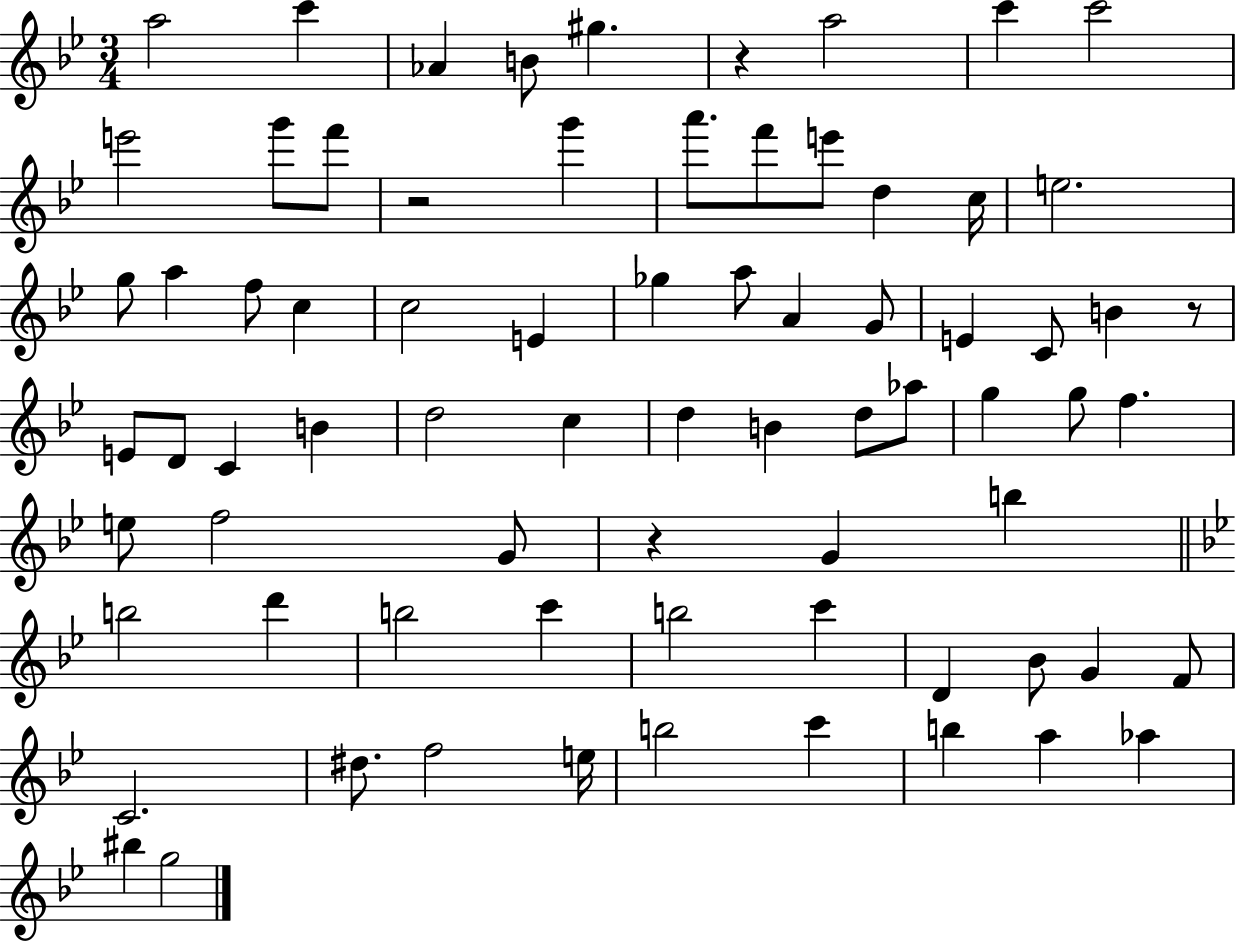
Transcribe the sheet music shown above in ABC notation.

X:1
T:
M:3/4
L:1/8
K:Bb
a4 c'2 | _A2 =B ^g3 | z2 a4 | c'2 c'4 |
=e'4 g' f' | z4 g'2 | a'3/2 f' =e' d2 c/2 | =e6 |
g a2 f c2 | c4 =E2 | _g2 a A2 =G | =E2 C =B2 z |
=E D C2 =B2 | d4 c2 | d2 =B2 d _a | g2 g f3 |
=e f4 G | z2 G2 =b2 ||
K:Gm
=b4 d'2 | =b4 c'2 | =b4 c'2 | D2 B G2 F |
C6 | ^d3/2 f4 =e/2 | =b4 c'2 | =b2 a2 _a2 |
^b2 g4 |]